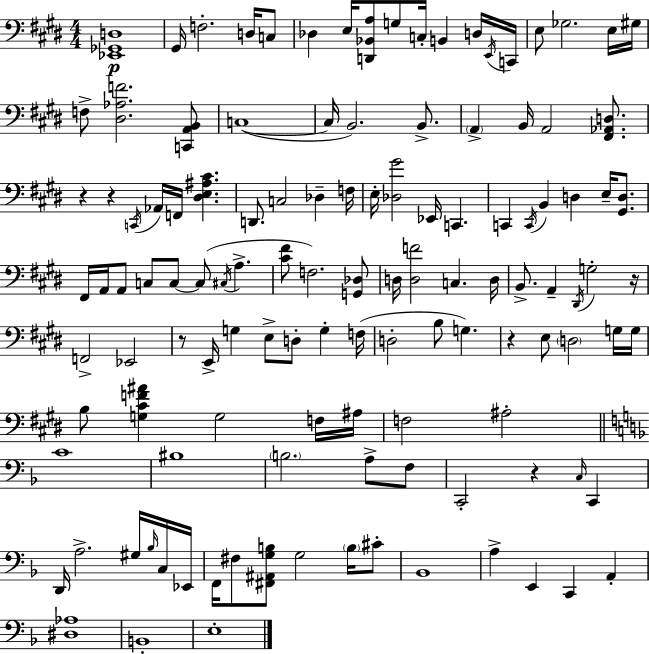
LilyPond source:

{
  \clef bass
  \numericTimeSignature
  \time 4/4
  \key e \major
  <ees, ges, d>1\p | gis,16 f2.-. d16 c8 | des4 e16 <d, bes, a>8 g8 c16-. b,4 d16 \acciaccatura { e,16 } c,16 | e8 ges2. e16 gis16 | \break f8-> <dis aes f'>2. <c, a, b,>8 | c1~( | c16 b,2.) b,8.-> | \parenthesize a,4-> b,16 a,2 <fis, aes, d>8. | \break r4 r4 \acciaccatura { c,16 } aes,16 f,16 <dis e ais cis'>4. | d,8. c2 des4-- f16 | e16-. <des gis'>2 ees,16 c,4. | c,4 \acciaccatura { c,16 } b,4 d4 e16-- <gis, d>8. | \break fis,16 a,16 a,8 c8 c8~ c8( \acciaccatura { cis16 } a4.-> | <cis' fis'>8 f2.) <g, des>8 | d16 <d f'>2 c4. d16 | b,8.-> a,4-- \acciaccatura { dis,16 } g2-. r16 | \break f,2-> ees,2 | r8 e,16-> g4 e8-> d8-. g4-. f16( | d2-. b8 g4.) | r4 e8 \parenthesize d2 g16 g16 | \break b8 <g cis' f' ais'>4 g2 f16 ais16 | f2 ais2-. | \bar "||" \break \key f \major c'1 | bis1 | \parenthesize b2. a8-> f8 | c,2-. r4 \grace { c16 } c,4 | \break d,16 a2.-> gis16 \grace { bes16 } c16 ees,16 | f,16 fis8 <fis, ais, g b>8 g2 \parenthesize b16 cis'8-. | bes,1 | a4-> e,4 c,4 a,4-. | \break <dis aes>1 | b,1-. | e1-. | \bar "|."
}